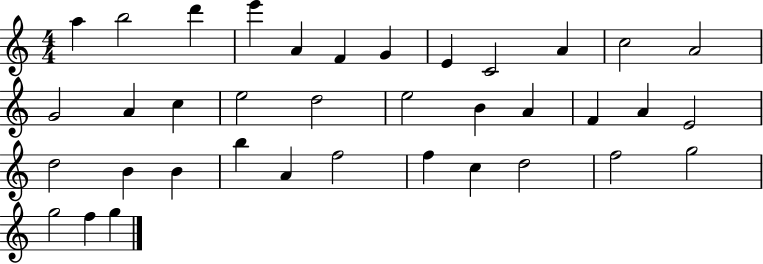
X:1
T:
M:4/4
L:1/8
K:C
a2 b4 d'2 | e'2 A2 F2 G2 | E2 C4 A2 | c4 A4 |
G4 A2 c2 | e4 d4 | e4 B2 A2 | F2 A2 E4 |
d4 B2 B2 | b2 A2 f4 | f2 c2 d4 | f4 g4 |
g4 f2 g2 |]